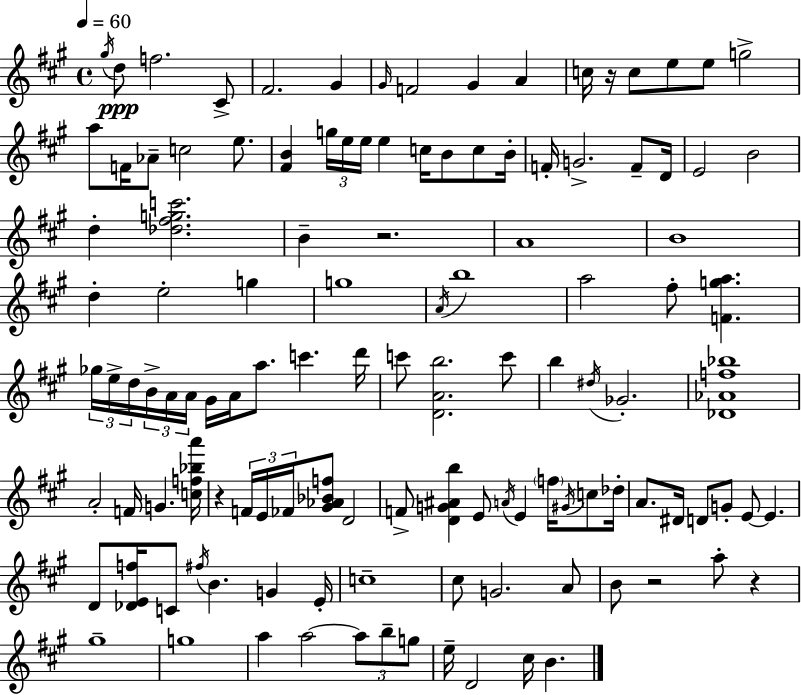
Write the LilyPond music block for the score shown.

{
  \clef treble
  \time 4/4
  \defaultTimeSignature
  \key a \major
  \tempo 4 = 60
  \acciaccatura { gis''16 }\ppp d''8 f''2. cis'8-> | fis'2. gis'4 | \grace { gis'16 } f'2 gis'4 a'4 | c''16 r16 c''8 e''8 e''8 g''2-> | \break a''8 f'16 aes'8-- c''2 e''8. | <fis' b'>4 \tuplet 3/2 { g''16 e''16 e''16 } e''4 c''16 b'8 c''8 b'16-. | f'16-. g'2.-> f'8-- d'16 | e'2 b'2 | \break d''4-. <des'' fis'' g'' c'''>2. | b'4-- r2. | a'1 | b'1 | \break d''4-. e''2-. g''4 | g''1 | \acciaccatura { a'16 } b''1 | a''2 fis''8-. <f' g'' a''>4. | \break \tuplet 3/2 { ges''16 e''16-> d''16 } \tuplet 3/2 { b'16-> a'16 a'16 } gis'16 a'16 a''8. c'''4. d'''16 | c'''8 <d' a' b''>2. c'''8 | b''4 \acciaccatura { dis''16 } ges'2.-. | <des' aes' f'' bes''>1 | \break a'2-. f'16 g'4. <c'' f'' bes'' a'''>16 | r4 \tuplet 3/2 { f'16 e'16 fes'16 } <gis' aes' bes' f''>8 d'2 | f'8-> <d' g' ais' b''>4 e'8 \acciaccatura { a'16 } e'4 \parenthesize f''16 \acciaccatura { gis'16 } c''8 des''16-. | a'8. dis'16 d'8 g'8-. e'8~ e'4. | \break d'8 <des' e' f''>16 c'8 \acciaccatura { fis''16 } b'4. g'4 e'16-. | c''1-- | cis''8 g'2. a'8 | b'8 r2 a''8-. r4 | \break gis''1-- | g''1 | a''4 a''2~ \tuplet 3/2 { a''8 b''8-- g''8 } | e''16-- d'2 cis''16 b'4. | \break \bar "|."
}